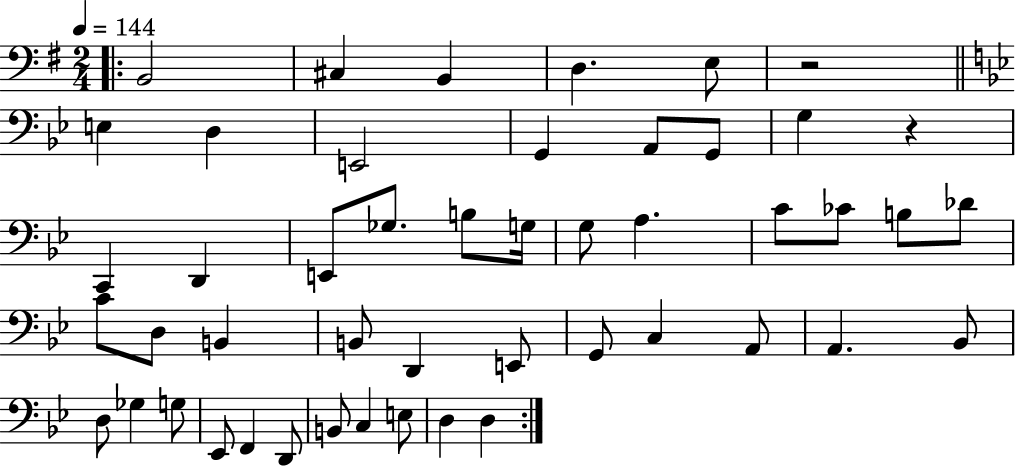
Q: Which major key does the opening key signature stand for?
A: G major